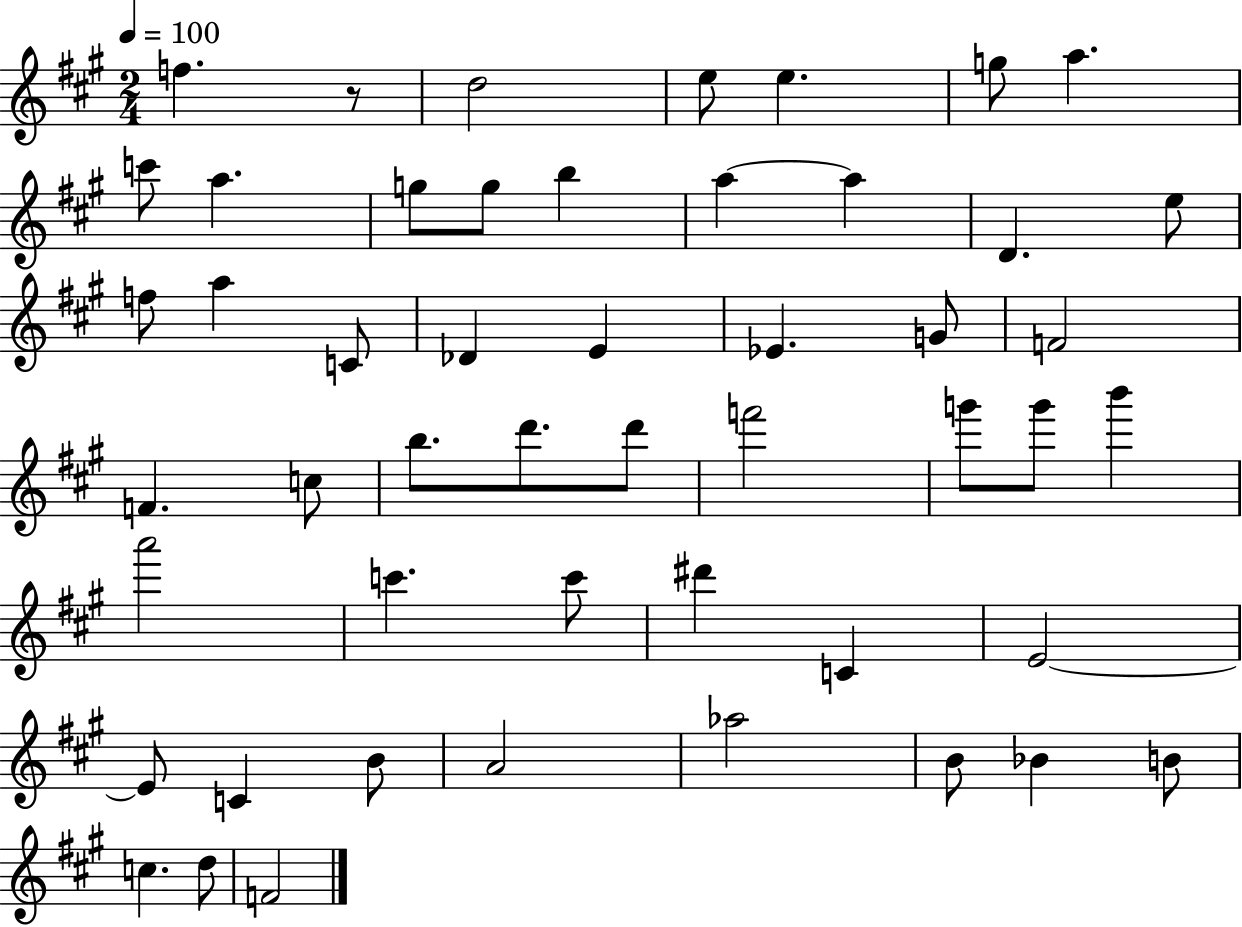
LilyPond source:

{
  \clef treble
  \numericTimeSignature
  \time 2/4
  \key a \major
  \tempo 4 = 100
  f''4. r8 | d''2 | e''8 e''4. | g''8 a''4. | \break c'''8 a''4. | g''8 g''8 b''4 | a''4~ a''4 | d'4. e''8 | \break f''8 a''4 c'8 | des'4 e'4 | ees'4. g'8 | f'2 | \break f'4. c''8 | b''8. d'''8. d'''8 | f'''2 | g'''8 g'''8 b'''4 | \break a'''2 | c'''4. c'''8 | dis'''4 c'4 | e'2~ | \break e'8 c'4 b'8 | a'2 | aes''2 | b'8 bes'4 b'8 | \break c''4. d''8 | f'2 | \bar "|."
}